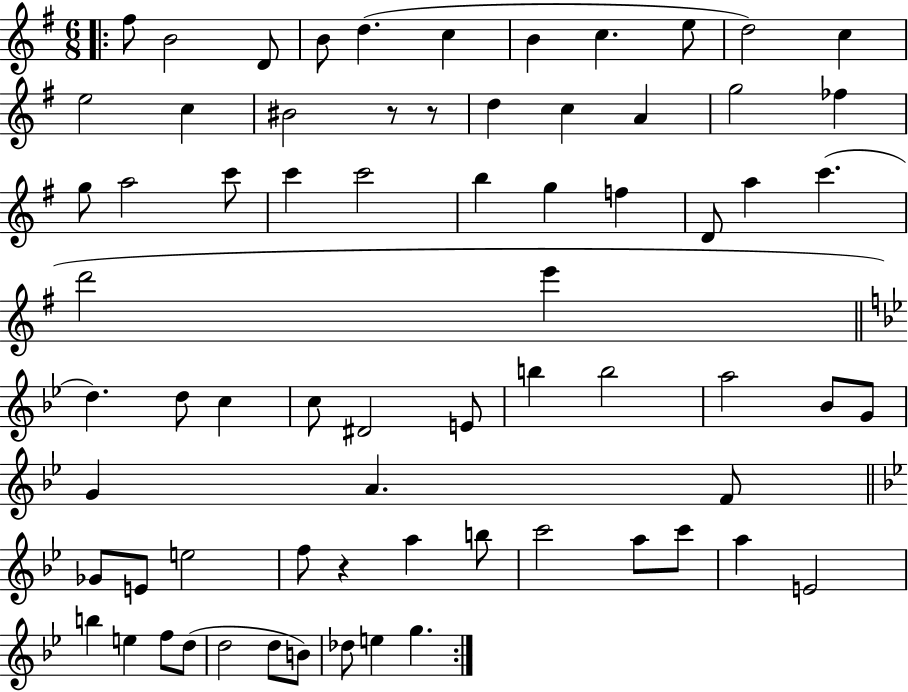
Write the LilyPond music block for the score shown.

{
  \clef treble
  \numericTimeSignature
  \time 6/8
  \key g \major
  \repeat volta 2 { \bar ".|:" fis''8 b'2 d'8 | b'8 d''4.( c''4 | b'4 c''4. e''8 | d''2) c''4 | \break e''2 c''4 | bis'2 r8 r8 | d''4 c''4 a'4 | g''2 fes''4 | \break g''8 a''2 c'''8 | c'''4 c'''2 | b''4 g''4 f''4 | d'8 a''4 c'''4.( | \break d'''2 e'''4 | \bar "||" \break \key g \minor d''4.) d''8 c''4 | c''8 dis'2 e'8 | b''4 b''2 | a''2 bes'8 g'8 | \break g'4 a'4. f'8 | \bar "||" \break \key bes \major ges'8 e'8 e''2 | f''8 r4 a''4 b''8 | c'''2 a''8 c'''8 | a''4 e'2 | \break b''4 e''4 f''8 d''8( | d''2 d''8 b'8) | des''8 e''4 g''4. | }
}